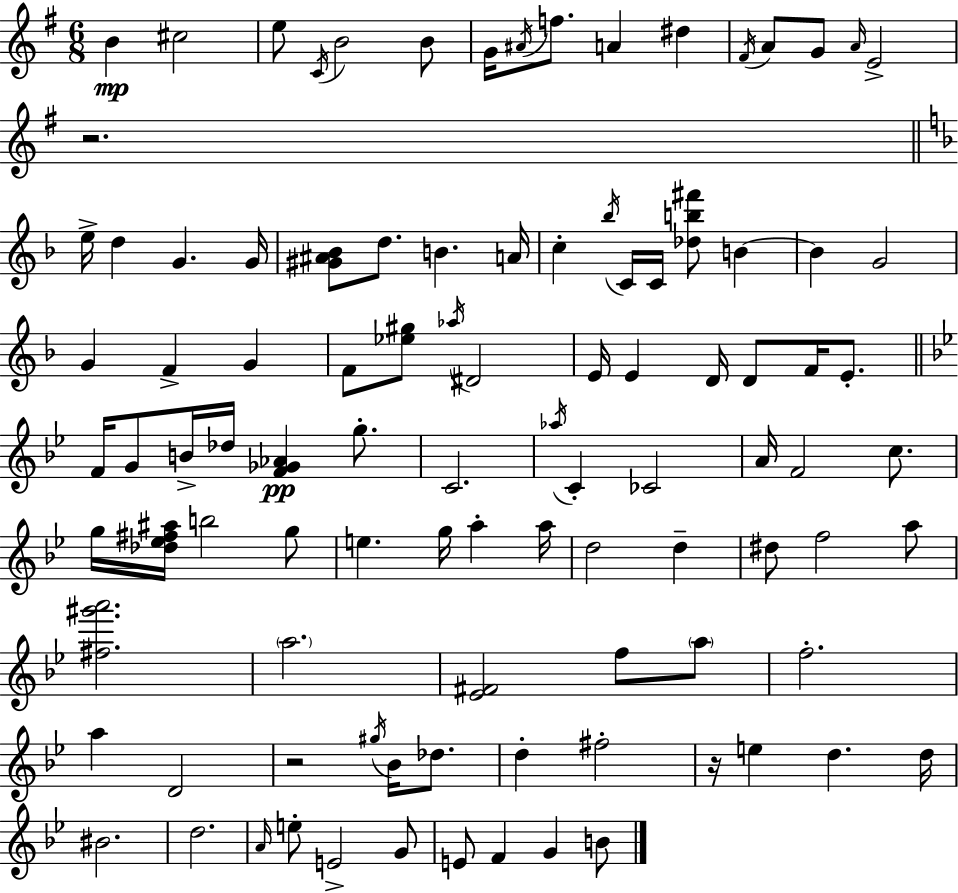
B4/q C#5/h E5/e {C4/s} B4/h B4/e G4/s {A#4/s} F5/e. A4/q D#5/q {F#4/s} A4/e G4/e {A4/s} E4/h R/h. E5/s D5/q G4/q. G4/s [G#4,A#4,Bb4]/e D5/e. B4/q. A4/s C5/q {Bb5/s} C4/s C4/s [Db5,B5,F#6]/e B4/q B4/q G4/h G4/q F4/q G4/q F4/e [Eb5,G#5]/e {Ab5/s} D#4/h E4/s E4/q D4/s D4/e F4/s E4/e. F4/s G4/e B4/s Db5/s [F4,Gb4,Ab4]/q G5/e. C4/h. {Ab5/s} C4/q Cb4/h A4/s F4/h C5/e. G5/s [Db5,Eb5,F#5,A#5]/s B5/h G5/e E5/q. G5/s A5/q A5/s D5/h D5/q D#5/e F5/h A5/e [F#5,G#6,A6]/h. A5/h. [Eb4,F#4]/h F5/e A5/e F5/h. A5/q D4/h R/h {G#5/s} Bb4/s Db5/e. D5/q F#5/h R/s E5/q D5/q. D5/s B#4/h. D5/h. {A4/s} E5/e E4/h G4/e E4/e F4/q G4/q B4/e